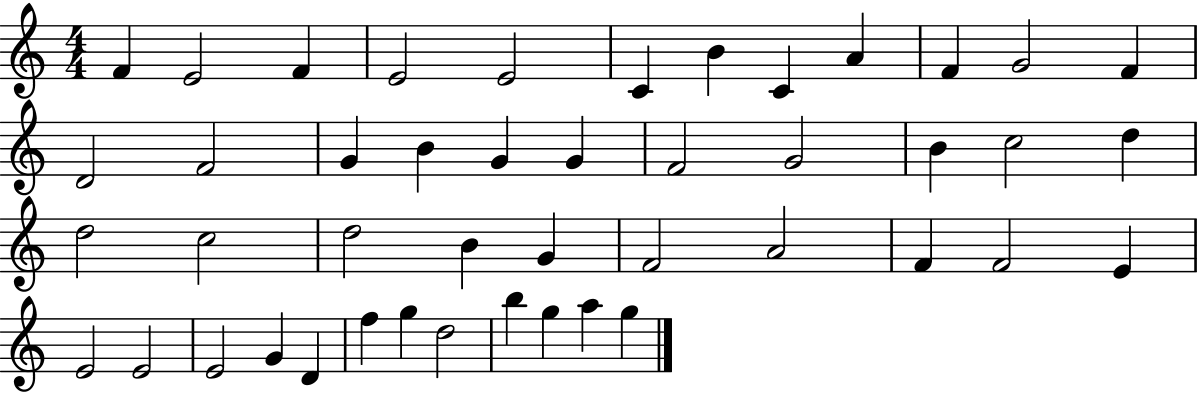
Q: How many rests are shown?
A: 0